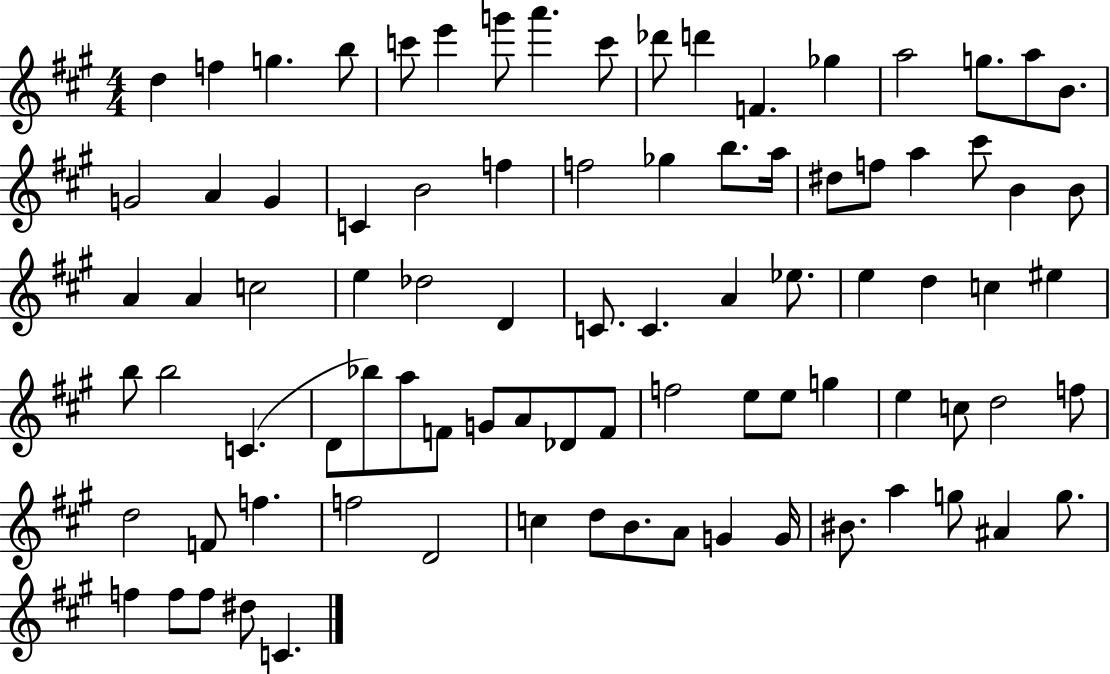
X:1
T:
M:4/4
L:1/8
K:A
d2 =f2 =g3 b | =c' e'2 =g' a'3 =c' | _d' =d'2 =F3 _g2 | a4 =g3/2 a B3/2 |
=G4 A2 =G2 | =C2 B4 =f2 | =f4 _g2 b3/2 a/2 | ^d =f a2 c' B2 B |
A2 A2 =c4 | e2 _d4 =D2 | =C3/2 =C3 A2 _e3/2 | e2 d2 =c2 ^e2 |
b b4 (=C3 | D _b) a =F =G A _D =F | =f4 e e =g2 | e2 =c d4 =f |
d4 =F =f3 | =f4 D4 | =c2 d B3/2 A =G2 =G/2 | ^B3/2 a2 =g ^A2 =g3/2 |
=f2 =f =f ^d =C3 |]